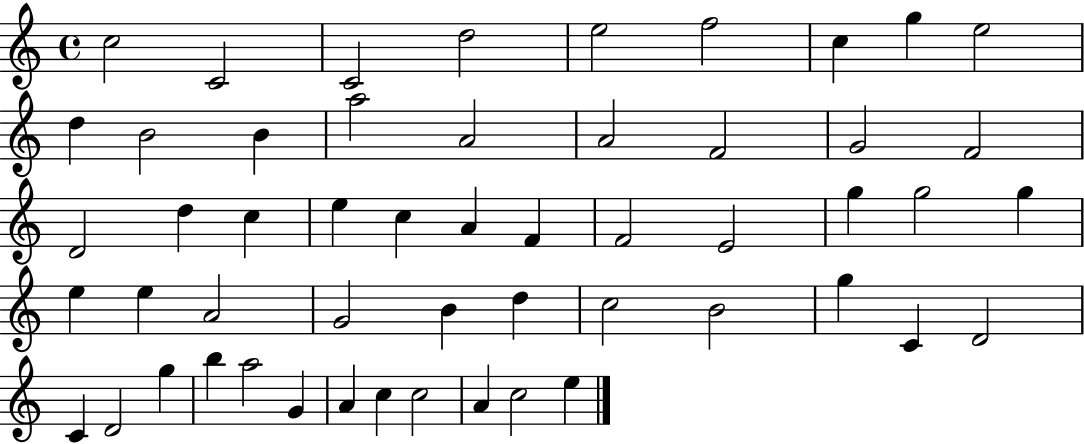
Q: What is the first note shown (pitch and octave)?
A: C5